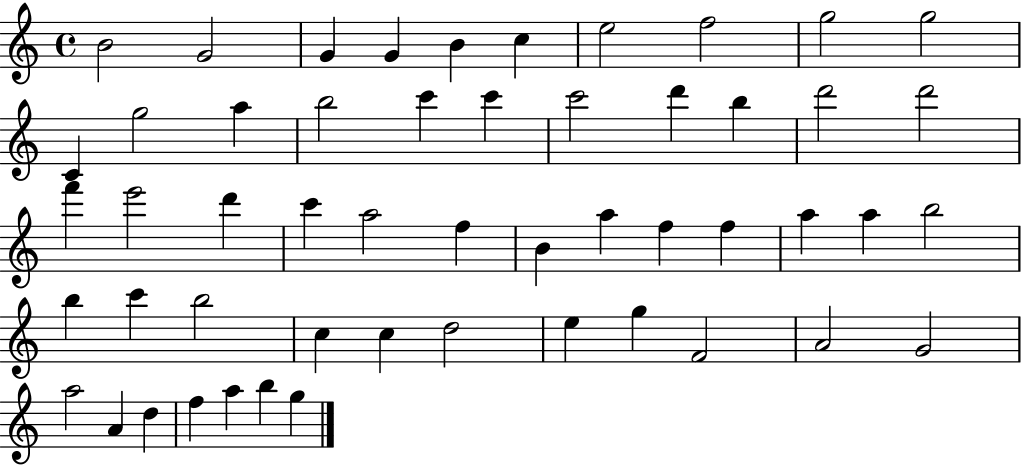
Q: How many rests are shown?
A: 0